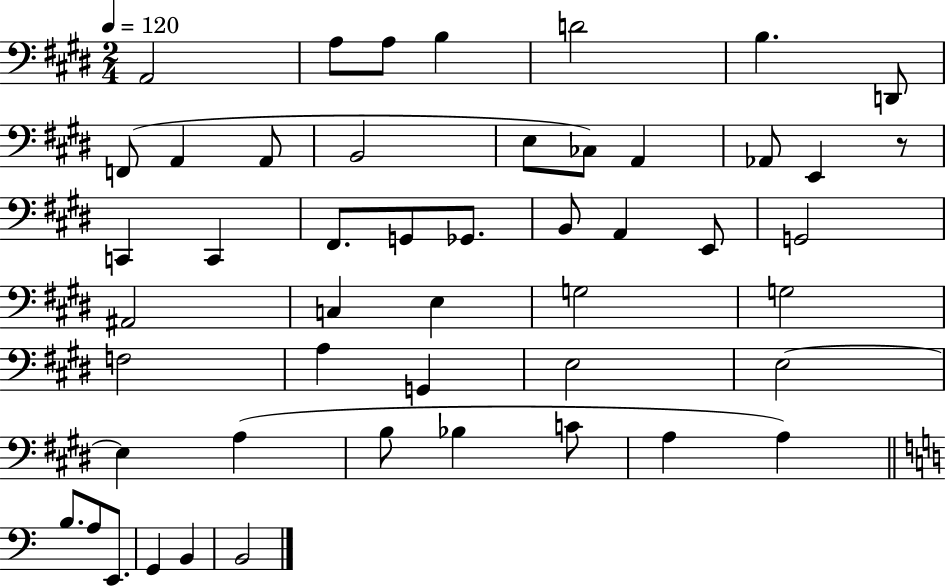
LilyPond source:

{
  \clef bass
  \numericTimeSignature
  \time 2/4
  \key e \major
  \tempo 4 = 120
  a,2 | a8 a8 b4 | d'2 | b4. d,8 | \break f,8( a,4 a,8 | b,2 | e8 ces8) a,4 | aes,8 e,4 r8 | \break c,4 c,4 | fis,8. g,8 ges,8. | b,8 a,4 e,8 | g,2 | \break ais,2 | c4 e4 | g2 | g2 | \break f2 | a4 g,4 | e2 | e2~ | \break e4 a4( | b8 bes4 c'8 | a4 a4) | \bar "||" \break \key a \minor b8. a8 e,8. | g,4 b,4 | b,2 | \bar "|."
}